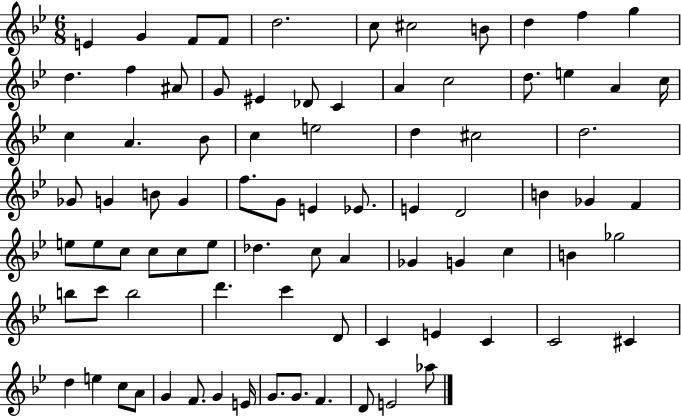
E4/q G4/q F4/e F4/e D5/h. C5/e C#5/h B4/e D5/q F5/q G5/q D5/q. F5/q A#4/e G4/e E#4/q Db4/e C4/q A4/q C5/h D5/e. E5/q A4/q C5/s C5/q A4/q. Bb4/e C5/q E5/h D5/q C#5/h D5/h. Gb4/e G4/q B4/e G4/q F5/e. G4/e E4/q Eb4/e. E4/q D4/h B4/q Gb4/q F4/q E5/e E5/e C5/e C5/e C5/e E5/e Db5/q. C5/e A4/q Gb4/q G4/q C5/q B4/q Gb5/h B5/e C6/e B5/h D6/q. C6/q D4/e C4/q E4/q C4/q C4/h C#4/q D5/q E5/q C5/e A4/e G4/q F4/e. G4/q E4/s G4/e. G4/e. F4/q. D4/e E4/h Ab5/e